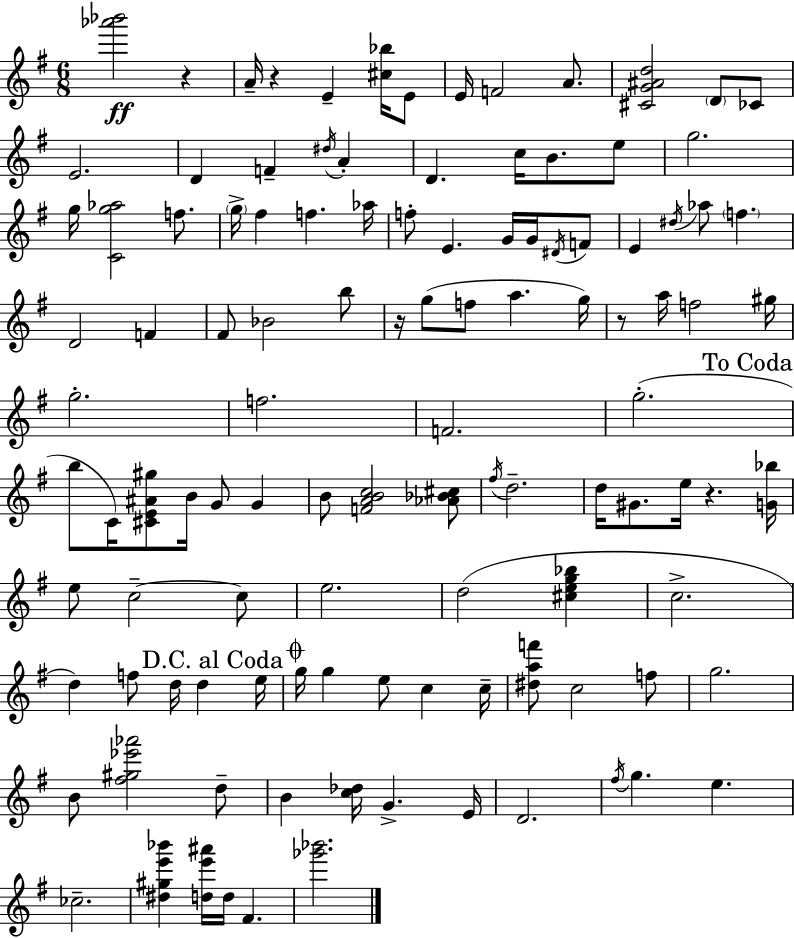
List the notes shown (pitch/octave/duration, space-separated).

[Ab6,Bb6]/h R/q A4/s R/q E4/q [C#5,Bb5]/s E4/e E4/s F4/h A4/e. [C#4,G4,A#4,D5]/h D4/e Cb4/e E4/h. D4/q F4/q {D#5/s} A4/q D4/q. C5/s B4/e. E5/e G5/h. G5/s [C4,G5,Ab5]/h F5/e. G5/s F#5/q F5/q. Ab5/s F5/e E4/q. G4/s G4/s {D#4/s} F4/e E4/q {D#5/s} Ab5/e F5/q. D4/h F4/q F#4/e Bb4/h B5/e R/s G5/e F5/e A5/q. G5/s R/e A5/s F5/h G#5/s G5/h. F5/h. F4/h. G5/h. B5/e C4/s [C#4,E4,A#4,G#5]/e B4/s G4/e G4/q B4/e [F4,A4,B4,C5]/h [Ab4,Bb4,C#5]/e {F#5/s} D5/h. D5/s G#4/e. E5/s R/q. [G4,Bb5]/s E5/e C5/h C5/e E5/h. D5/h [C#5,E5,G5,Bb5]/q C5/h. D5/q F5/e D5/s D5/q E5/s G5/s G5/q E5/e C5/q C5/s [D#5,A5,F6]/e C5/h F5/e G5/h. B4/e [F#5,G#5,Eb6,Ab6]/h D5/e B4/q [C5,Db5]/s G4/q. E4/s D4/h. {F#5/s} G5/q. E5/q. Cb5/h. [D#5,G#5,E6,Bb6]/q [D5,E6,A#6]/s D5/s F#4/q. [Gb6,Bb6]/h.